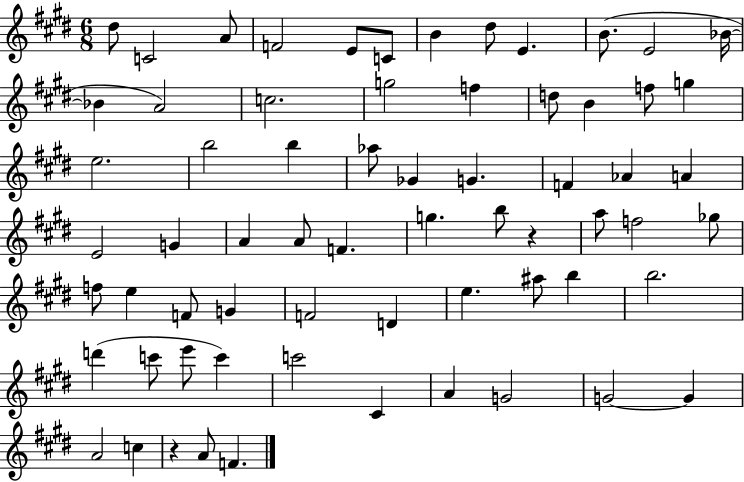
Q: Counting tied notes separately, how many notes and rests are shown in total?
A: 66